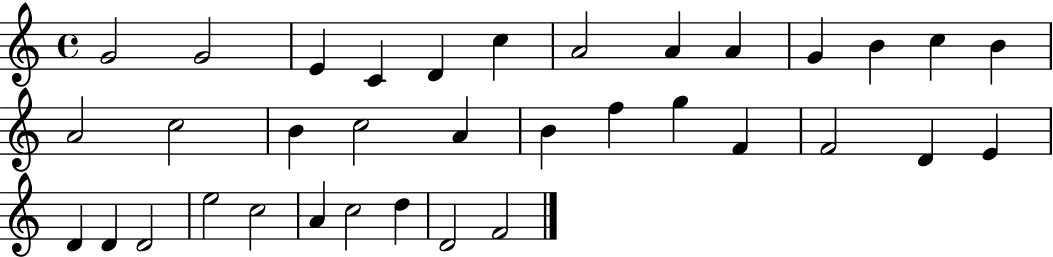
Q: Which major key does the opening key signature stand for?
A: C major